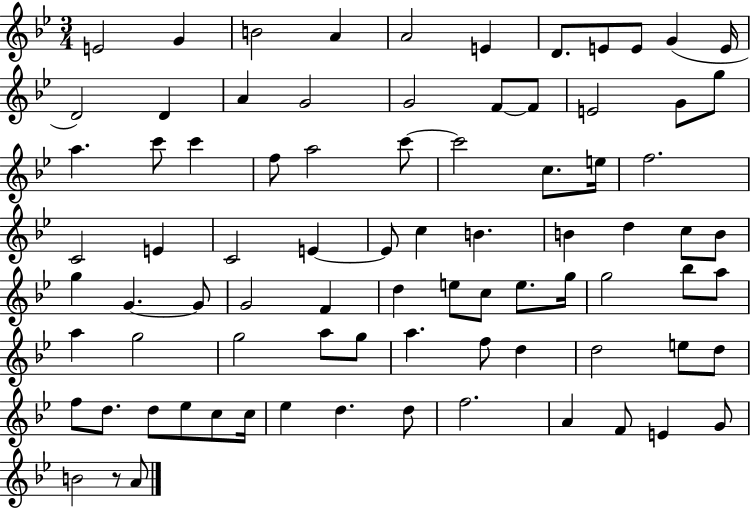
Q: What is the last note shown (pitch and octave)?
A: A4